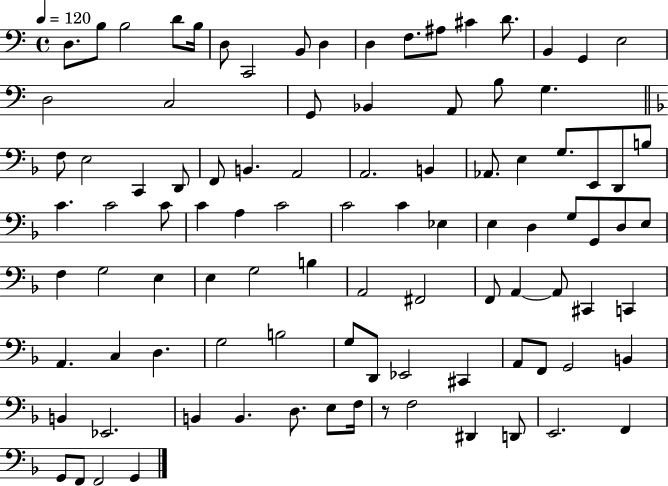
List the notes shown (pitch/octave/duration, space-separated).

D3/e. B3/e B3/h D4/e B3/s D3/e C2/h B2/e D3/q D3/q F3/e. A#3/e C#4/q D4/e. B2/q G2/q E3/h D3/h C3/h G2/e Bb2/q A2/e B3/e G3/q. F3/e E3/h C2/q D2/e F2/e B2/q. A2/h A2/h. B2/q Ab2/e. E3/q G3/e. E2/e D2/e B3/e C4/q. C4/h C4/e C4/q A3/q C4/h C4/h C4/q Eb3/q E3/q D3/q G3/e G2/e D3/e E3/e F3/q G3/h E3/q E3/q G3/h B3/q A2/h F#2/h F2/e A2/q A2/e C#2/q C2/q A2/q. C3/q D3/q. G3/h B3/h G3/e D2/e Eb2/h C#2/q A2/e F2/e G2/h B2/q B2/q Eb2/h. B2/q B2/q. D3/e. E3/e F3/s R/e F3/h D#2/q D2/e E2/h. F2/q G2/e F2/e F2/h G2/q